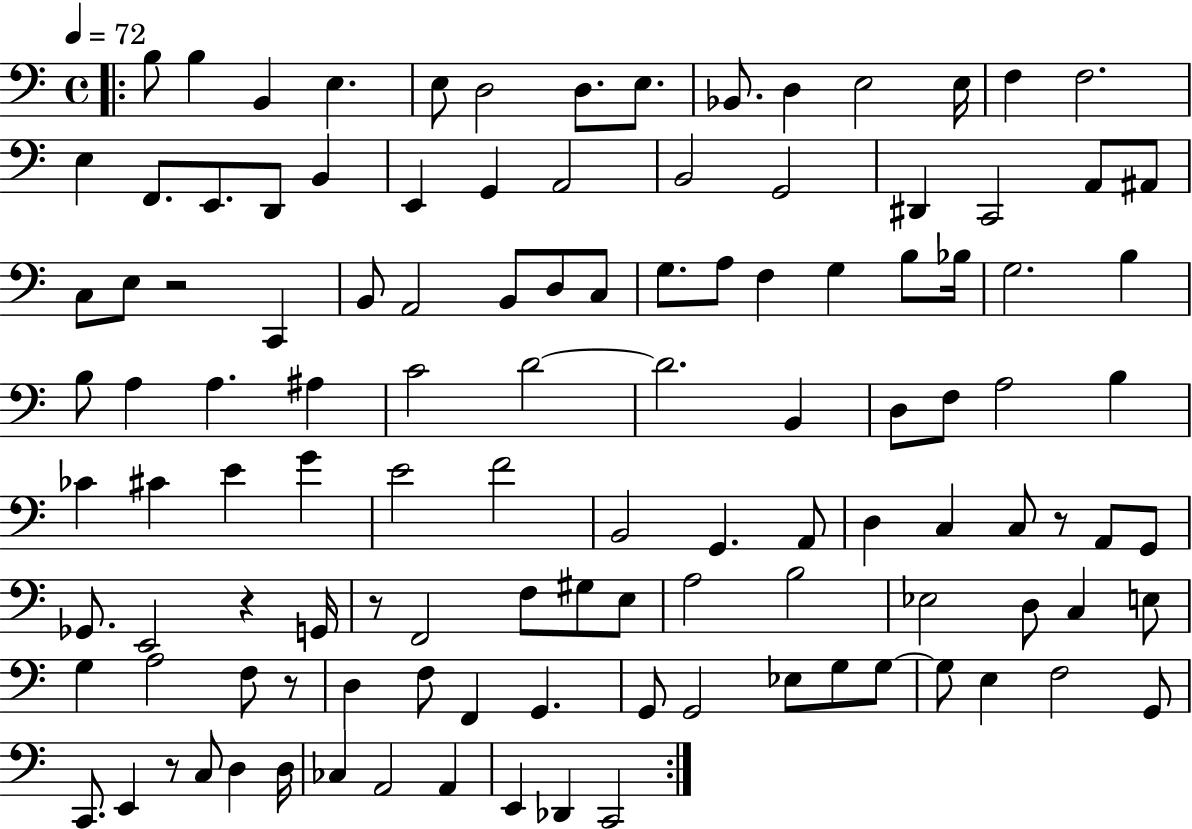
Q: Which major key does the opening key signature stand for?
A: C major